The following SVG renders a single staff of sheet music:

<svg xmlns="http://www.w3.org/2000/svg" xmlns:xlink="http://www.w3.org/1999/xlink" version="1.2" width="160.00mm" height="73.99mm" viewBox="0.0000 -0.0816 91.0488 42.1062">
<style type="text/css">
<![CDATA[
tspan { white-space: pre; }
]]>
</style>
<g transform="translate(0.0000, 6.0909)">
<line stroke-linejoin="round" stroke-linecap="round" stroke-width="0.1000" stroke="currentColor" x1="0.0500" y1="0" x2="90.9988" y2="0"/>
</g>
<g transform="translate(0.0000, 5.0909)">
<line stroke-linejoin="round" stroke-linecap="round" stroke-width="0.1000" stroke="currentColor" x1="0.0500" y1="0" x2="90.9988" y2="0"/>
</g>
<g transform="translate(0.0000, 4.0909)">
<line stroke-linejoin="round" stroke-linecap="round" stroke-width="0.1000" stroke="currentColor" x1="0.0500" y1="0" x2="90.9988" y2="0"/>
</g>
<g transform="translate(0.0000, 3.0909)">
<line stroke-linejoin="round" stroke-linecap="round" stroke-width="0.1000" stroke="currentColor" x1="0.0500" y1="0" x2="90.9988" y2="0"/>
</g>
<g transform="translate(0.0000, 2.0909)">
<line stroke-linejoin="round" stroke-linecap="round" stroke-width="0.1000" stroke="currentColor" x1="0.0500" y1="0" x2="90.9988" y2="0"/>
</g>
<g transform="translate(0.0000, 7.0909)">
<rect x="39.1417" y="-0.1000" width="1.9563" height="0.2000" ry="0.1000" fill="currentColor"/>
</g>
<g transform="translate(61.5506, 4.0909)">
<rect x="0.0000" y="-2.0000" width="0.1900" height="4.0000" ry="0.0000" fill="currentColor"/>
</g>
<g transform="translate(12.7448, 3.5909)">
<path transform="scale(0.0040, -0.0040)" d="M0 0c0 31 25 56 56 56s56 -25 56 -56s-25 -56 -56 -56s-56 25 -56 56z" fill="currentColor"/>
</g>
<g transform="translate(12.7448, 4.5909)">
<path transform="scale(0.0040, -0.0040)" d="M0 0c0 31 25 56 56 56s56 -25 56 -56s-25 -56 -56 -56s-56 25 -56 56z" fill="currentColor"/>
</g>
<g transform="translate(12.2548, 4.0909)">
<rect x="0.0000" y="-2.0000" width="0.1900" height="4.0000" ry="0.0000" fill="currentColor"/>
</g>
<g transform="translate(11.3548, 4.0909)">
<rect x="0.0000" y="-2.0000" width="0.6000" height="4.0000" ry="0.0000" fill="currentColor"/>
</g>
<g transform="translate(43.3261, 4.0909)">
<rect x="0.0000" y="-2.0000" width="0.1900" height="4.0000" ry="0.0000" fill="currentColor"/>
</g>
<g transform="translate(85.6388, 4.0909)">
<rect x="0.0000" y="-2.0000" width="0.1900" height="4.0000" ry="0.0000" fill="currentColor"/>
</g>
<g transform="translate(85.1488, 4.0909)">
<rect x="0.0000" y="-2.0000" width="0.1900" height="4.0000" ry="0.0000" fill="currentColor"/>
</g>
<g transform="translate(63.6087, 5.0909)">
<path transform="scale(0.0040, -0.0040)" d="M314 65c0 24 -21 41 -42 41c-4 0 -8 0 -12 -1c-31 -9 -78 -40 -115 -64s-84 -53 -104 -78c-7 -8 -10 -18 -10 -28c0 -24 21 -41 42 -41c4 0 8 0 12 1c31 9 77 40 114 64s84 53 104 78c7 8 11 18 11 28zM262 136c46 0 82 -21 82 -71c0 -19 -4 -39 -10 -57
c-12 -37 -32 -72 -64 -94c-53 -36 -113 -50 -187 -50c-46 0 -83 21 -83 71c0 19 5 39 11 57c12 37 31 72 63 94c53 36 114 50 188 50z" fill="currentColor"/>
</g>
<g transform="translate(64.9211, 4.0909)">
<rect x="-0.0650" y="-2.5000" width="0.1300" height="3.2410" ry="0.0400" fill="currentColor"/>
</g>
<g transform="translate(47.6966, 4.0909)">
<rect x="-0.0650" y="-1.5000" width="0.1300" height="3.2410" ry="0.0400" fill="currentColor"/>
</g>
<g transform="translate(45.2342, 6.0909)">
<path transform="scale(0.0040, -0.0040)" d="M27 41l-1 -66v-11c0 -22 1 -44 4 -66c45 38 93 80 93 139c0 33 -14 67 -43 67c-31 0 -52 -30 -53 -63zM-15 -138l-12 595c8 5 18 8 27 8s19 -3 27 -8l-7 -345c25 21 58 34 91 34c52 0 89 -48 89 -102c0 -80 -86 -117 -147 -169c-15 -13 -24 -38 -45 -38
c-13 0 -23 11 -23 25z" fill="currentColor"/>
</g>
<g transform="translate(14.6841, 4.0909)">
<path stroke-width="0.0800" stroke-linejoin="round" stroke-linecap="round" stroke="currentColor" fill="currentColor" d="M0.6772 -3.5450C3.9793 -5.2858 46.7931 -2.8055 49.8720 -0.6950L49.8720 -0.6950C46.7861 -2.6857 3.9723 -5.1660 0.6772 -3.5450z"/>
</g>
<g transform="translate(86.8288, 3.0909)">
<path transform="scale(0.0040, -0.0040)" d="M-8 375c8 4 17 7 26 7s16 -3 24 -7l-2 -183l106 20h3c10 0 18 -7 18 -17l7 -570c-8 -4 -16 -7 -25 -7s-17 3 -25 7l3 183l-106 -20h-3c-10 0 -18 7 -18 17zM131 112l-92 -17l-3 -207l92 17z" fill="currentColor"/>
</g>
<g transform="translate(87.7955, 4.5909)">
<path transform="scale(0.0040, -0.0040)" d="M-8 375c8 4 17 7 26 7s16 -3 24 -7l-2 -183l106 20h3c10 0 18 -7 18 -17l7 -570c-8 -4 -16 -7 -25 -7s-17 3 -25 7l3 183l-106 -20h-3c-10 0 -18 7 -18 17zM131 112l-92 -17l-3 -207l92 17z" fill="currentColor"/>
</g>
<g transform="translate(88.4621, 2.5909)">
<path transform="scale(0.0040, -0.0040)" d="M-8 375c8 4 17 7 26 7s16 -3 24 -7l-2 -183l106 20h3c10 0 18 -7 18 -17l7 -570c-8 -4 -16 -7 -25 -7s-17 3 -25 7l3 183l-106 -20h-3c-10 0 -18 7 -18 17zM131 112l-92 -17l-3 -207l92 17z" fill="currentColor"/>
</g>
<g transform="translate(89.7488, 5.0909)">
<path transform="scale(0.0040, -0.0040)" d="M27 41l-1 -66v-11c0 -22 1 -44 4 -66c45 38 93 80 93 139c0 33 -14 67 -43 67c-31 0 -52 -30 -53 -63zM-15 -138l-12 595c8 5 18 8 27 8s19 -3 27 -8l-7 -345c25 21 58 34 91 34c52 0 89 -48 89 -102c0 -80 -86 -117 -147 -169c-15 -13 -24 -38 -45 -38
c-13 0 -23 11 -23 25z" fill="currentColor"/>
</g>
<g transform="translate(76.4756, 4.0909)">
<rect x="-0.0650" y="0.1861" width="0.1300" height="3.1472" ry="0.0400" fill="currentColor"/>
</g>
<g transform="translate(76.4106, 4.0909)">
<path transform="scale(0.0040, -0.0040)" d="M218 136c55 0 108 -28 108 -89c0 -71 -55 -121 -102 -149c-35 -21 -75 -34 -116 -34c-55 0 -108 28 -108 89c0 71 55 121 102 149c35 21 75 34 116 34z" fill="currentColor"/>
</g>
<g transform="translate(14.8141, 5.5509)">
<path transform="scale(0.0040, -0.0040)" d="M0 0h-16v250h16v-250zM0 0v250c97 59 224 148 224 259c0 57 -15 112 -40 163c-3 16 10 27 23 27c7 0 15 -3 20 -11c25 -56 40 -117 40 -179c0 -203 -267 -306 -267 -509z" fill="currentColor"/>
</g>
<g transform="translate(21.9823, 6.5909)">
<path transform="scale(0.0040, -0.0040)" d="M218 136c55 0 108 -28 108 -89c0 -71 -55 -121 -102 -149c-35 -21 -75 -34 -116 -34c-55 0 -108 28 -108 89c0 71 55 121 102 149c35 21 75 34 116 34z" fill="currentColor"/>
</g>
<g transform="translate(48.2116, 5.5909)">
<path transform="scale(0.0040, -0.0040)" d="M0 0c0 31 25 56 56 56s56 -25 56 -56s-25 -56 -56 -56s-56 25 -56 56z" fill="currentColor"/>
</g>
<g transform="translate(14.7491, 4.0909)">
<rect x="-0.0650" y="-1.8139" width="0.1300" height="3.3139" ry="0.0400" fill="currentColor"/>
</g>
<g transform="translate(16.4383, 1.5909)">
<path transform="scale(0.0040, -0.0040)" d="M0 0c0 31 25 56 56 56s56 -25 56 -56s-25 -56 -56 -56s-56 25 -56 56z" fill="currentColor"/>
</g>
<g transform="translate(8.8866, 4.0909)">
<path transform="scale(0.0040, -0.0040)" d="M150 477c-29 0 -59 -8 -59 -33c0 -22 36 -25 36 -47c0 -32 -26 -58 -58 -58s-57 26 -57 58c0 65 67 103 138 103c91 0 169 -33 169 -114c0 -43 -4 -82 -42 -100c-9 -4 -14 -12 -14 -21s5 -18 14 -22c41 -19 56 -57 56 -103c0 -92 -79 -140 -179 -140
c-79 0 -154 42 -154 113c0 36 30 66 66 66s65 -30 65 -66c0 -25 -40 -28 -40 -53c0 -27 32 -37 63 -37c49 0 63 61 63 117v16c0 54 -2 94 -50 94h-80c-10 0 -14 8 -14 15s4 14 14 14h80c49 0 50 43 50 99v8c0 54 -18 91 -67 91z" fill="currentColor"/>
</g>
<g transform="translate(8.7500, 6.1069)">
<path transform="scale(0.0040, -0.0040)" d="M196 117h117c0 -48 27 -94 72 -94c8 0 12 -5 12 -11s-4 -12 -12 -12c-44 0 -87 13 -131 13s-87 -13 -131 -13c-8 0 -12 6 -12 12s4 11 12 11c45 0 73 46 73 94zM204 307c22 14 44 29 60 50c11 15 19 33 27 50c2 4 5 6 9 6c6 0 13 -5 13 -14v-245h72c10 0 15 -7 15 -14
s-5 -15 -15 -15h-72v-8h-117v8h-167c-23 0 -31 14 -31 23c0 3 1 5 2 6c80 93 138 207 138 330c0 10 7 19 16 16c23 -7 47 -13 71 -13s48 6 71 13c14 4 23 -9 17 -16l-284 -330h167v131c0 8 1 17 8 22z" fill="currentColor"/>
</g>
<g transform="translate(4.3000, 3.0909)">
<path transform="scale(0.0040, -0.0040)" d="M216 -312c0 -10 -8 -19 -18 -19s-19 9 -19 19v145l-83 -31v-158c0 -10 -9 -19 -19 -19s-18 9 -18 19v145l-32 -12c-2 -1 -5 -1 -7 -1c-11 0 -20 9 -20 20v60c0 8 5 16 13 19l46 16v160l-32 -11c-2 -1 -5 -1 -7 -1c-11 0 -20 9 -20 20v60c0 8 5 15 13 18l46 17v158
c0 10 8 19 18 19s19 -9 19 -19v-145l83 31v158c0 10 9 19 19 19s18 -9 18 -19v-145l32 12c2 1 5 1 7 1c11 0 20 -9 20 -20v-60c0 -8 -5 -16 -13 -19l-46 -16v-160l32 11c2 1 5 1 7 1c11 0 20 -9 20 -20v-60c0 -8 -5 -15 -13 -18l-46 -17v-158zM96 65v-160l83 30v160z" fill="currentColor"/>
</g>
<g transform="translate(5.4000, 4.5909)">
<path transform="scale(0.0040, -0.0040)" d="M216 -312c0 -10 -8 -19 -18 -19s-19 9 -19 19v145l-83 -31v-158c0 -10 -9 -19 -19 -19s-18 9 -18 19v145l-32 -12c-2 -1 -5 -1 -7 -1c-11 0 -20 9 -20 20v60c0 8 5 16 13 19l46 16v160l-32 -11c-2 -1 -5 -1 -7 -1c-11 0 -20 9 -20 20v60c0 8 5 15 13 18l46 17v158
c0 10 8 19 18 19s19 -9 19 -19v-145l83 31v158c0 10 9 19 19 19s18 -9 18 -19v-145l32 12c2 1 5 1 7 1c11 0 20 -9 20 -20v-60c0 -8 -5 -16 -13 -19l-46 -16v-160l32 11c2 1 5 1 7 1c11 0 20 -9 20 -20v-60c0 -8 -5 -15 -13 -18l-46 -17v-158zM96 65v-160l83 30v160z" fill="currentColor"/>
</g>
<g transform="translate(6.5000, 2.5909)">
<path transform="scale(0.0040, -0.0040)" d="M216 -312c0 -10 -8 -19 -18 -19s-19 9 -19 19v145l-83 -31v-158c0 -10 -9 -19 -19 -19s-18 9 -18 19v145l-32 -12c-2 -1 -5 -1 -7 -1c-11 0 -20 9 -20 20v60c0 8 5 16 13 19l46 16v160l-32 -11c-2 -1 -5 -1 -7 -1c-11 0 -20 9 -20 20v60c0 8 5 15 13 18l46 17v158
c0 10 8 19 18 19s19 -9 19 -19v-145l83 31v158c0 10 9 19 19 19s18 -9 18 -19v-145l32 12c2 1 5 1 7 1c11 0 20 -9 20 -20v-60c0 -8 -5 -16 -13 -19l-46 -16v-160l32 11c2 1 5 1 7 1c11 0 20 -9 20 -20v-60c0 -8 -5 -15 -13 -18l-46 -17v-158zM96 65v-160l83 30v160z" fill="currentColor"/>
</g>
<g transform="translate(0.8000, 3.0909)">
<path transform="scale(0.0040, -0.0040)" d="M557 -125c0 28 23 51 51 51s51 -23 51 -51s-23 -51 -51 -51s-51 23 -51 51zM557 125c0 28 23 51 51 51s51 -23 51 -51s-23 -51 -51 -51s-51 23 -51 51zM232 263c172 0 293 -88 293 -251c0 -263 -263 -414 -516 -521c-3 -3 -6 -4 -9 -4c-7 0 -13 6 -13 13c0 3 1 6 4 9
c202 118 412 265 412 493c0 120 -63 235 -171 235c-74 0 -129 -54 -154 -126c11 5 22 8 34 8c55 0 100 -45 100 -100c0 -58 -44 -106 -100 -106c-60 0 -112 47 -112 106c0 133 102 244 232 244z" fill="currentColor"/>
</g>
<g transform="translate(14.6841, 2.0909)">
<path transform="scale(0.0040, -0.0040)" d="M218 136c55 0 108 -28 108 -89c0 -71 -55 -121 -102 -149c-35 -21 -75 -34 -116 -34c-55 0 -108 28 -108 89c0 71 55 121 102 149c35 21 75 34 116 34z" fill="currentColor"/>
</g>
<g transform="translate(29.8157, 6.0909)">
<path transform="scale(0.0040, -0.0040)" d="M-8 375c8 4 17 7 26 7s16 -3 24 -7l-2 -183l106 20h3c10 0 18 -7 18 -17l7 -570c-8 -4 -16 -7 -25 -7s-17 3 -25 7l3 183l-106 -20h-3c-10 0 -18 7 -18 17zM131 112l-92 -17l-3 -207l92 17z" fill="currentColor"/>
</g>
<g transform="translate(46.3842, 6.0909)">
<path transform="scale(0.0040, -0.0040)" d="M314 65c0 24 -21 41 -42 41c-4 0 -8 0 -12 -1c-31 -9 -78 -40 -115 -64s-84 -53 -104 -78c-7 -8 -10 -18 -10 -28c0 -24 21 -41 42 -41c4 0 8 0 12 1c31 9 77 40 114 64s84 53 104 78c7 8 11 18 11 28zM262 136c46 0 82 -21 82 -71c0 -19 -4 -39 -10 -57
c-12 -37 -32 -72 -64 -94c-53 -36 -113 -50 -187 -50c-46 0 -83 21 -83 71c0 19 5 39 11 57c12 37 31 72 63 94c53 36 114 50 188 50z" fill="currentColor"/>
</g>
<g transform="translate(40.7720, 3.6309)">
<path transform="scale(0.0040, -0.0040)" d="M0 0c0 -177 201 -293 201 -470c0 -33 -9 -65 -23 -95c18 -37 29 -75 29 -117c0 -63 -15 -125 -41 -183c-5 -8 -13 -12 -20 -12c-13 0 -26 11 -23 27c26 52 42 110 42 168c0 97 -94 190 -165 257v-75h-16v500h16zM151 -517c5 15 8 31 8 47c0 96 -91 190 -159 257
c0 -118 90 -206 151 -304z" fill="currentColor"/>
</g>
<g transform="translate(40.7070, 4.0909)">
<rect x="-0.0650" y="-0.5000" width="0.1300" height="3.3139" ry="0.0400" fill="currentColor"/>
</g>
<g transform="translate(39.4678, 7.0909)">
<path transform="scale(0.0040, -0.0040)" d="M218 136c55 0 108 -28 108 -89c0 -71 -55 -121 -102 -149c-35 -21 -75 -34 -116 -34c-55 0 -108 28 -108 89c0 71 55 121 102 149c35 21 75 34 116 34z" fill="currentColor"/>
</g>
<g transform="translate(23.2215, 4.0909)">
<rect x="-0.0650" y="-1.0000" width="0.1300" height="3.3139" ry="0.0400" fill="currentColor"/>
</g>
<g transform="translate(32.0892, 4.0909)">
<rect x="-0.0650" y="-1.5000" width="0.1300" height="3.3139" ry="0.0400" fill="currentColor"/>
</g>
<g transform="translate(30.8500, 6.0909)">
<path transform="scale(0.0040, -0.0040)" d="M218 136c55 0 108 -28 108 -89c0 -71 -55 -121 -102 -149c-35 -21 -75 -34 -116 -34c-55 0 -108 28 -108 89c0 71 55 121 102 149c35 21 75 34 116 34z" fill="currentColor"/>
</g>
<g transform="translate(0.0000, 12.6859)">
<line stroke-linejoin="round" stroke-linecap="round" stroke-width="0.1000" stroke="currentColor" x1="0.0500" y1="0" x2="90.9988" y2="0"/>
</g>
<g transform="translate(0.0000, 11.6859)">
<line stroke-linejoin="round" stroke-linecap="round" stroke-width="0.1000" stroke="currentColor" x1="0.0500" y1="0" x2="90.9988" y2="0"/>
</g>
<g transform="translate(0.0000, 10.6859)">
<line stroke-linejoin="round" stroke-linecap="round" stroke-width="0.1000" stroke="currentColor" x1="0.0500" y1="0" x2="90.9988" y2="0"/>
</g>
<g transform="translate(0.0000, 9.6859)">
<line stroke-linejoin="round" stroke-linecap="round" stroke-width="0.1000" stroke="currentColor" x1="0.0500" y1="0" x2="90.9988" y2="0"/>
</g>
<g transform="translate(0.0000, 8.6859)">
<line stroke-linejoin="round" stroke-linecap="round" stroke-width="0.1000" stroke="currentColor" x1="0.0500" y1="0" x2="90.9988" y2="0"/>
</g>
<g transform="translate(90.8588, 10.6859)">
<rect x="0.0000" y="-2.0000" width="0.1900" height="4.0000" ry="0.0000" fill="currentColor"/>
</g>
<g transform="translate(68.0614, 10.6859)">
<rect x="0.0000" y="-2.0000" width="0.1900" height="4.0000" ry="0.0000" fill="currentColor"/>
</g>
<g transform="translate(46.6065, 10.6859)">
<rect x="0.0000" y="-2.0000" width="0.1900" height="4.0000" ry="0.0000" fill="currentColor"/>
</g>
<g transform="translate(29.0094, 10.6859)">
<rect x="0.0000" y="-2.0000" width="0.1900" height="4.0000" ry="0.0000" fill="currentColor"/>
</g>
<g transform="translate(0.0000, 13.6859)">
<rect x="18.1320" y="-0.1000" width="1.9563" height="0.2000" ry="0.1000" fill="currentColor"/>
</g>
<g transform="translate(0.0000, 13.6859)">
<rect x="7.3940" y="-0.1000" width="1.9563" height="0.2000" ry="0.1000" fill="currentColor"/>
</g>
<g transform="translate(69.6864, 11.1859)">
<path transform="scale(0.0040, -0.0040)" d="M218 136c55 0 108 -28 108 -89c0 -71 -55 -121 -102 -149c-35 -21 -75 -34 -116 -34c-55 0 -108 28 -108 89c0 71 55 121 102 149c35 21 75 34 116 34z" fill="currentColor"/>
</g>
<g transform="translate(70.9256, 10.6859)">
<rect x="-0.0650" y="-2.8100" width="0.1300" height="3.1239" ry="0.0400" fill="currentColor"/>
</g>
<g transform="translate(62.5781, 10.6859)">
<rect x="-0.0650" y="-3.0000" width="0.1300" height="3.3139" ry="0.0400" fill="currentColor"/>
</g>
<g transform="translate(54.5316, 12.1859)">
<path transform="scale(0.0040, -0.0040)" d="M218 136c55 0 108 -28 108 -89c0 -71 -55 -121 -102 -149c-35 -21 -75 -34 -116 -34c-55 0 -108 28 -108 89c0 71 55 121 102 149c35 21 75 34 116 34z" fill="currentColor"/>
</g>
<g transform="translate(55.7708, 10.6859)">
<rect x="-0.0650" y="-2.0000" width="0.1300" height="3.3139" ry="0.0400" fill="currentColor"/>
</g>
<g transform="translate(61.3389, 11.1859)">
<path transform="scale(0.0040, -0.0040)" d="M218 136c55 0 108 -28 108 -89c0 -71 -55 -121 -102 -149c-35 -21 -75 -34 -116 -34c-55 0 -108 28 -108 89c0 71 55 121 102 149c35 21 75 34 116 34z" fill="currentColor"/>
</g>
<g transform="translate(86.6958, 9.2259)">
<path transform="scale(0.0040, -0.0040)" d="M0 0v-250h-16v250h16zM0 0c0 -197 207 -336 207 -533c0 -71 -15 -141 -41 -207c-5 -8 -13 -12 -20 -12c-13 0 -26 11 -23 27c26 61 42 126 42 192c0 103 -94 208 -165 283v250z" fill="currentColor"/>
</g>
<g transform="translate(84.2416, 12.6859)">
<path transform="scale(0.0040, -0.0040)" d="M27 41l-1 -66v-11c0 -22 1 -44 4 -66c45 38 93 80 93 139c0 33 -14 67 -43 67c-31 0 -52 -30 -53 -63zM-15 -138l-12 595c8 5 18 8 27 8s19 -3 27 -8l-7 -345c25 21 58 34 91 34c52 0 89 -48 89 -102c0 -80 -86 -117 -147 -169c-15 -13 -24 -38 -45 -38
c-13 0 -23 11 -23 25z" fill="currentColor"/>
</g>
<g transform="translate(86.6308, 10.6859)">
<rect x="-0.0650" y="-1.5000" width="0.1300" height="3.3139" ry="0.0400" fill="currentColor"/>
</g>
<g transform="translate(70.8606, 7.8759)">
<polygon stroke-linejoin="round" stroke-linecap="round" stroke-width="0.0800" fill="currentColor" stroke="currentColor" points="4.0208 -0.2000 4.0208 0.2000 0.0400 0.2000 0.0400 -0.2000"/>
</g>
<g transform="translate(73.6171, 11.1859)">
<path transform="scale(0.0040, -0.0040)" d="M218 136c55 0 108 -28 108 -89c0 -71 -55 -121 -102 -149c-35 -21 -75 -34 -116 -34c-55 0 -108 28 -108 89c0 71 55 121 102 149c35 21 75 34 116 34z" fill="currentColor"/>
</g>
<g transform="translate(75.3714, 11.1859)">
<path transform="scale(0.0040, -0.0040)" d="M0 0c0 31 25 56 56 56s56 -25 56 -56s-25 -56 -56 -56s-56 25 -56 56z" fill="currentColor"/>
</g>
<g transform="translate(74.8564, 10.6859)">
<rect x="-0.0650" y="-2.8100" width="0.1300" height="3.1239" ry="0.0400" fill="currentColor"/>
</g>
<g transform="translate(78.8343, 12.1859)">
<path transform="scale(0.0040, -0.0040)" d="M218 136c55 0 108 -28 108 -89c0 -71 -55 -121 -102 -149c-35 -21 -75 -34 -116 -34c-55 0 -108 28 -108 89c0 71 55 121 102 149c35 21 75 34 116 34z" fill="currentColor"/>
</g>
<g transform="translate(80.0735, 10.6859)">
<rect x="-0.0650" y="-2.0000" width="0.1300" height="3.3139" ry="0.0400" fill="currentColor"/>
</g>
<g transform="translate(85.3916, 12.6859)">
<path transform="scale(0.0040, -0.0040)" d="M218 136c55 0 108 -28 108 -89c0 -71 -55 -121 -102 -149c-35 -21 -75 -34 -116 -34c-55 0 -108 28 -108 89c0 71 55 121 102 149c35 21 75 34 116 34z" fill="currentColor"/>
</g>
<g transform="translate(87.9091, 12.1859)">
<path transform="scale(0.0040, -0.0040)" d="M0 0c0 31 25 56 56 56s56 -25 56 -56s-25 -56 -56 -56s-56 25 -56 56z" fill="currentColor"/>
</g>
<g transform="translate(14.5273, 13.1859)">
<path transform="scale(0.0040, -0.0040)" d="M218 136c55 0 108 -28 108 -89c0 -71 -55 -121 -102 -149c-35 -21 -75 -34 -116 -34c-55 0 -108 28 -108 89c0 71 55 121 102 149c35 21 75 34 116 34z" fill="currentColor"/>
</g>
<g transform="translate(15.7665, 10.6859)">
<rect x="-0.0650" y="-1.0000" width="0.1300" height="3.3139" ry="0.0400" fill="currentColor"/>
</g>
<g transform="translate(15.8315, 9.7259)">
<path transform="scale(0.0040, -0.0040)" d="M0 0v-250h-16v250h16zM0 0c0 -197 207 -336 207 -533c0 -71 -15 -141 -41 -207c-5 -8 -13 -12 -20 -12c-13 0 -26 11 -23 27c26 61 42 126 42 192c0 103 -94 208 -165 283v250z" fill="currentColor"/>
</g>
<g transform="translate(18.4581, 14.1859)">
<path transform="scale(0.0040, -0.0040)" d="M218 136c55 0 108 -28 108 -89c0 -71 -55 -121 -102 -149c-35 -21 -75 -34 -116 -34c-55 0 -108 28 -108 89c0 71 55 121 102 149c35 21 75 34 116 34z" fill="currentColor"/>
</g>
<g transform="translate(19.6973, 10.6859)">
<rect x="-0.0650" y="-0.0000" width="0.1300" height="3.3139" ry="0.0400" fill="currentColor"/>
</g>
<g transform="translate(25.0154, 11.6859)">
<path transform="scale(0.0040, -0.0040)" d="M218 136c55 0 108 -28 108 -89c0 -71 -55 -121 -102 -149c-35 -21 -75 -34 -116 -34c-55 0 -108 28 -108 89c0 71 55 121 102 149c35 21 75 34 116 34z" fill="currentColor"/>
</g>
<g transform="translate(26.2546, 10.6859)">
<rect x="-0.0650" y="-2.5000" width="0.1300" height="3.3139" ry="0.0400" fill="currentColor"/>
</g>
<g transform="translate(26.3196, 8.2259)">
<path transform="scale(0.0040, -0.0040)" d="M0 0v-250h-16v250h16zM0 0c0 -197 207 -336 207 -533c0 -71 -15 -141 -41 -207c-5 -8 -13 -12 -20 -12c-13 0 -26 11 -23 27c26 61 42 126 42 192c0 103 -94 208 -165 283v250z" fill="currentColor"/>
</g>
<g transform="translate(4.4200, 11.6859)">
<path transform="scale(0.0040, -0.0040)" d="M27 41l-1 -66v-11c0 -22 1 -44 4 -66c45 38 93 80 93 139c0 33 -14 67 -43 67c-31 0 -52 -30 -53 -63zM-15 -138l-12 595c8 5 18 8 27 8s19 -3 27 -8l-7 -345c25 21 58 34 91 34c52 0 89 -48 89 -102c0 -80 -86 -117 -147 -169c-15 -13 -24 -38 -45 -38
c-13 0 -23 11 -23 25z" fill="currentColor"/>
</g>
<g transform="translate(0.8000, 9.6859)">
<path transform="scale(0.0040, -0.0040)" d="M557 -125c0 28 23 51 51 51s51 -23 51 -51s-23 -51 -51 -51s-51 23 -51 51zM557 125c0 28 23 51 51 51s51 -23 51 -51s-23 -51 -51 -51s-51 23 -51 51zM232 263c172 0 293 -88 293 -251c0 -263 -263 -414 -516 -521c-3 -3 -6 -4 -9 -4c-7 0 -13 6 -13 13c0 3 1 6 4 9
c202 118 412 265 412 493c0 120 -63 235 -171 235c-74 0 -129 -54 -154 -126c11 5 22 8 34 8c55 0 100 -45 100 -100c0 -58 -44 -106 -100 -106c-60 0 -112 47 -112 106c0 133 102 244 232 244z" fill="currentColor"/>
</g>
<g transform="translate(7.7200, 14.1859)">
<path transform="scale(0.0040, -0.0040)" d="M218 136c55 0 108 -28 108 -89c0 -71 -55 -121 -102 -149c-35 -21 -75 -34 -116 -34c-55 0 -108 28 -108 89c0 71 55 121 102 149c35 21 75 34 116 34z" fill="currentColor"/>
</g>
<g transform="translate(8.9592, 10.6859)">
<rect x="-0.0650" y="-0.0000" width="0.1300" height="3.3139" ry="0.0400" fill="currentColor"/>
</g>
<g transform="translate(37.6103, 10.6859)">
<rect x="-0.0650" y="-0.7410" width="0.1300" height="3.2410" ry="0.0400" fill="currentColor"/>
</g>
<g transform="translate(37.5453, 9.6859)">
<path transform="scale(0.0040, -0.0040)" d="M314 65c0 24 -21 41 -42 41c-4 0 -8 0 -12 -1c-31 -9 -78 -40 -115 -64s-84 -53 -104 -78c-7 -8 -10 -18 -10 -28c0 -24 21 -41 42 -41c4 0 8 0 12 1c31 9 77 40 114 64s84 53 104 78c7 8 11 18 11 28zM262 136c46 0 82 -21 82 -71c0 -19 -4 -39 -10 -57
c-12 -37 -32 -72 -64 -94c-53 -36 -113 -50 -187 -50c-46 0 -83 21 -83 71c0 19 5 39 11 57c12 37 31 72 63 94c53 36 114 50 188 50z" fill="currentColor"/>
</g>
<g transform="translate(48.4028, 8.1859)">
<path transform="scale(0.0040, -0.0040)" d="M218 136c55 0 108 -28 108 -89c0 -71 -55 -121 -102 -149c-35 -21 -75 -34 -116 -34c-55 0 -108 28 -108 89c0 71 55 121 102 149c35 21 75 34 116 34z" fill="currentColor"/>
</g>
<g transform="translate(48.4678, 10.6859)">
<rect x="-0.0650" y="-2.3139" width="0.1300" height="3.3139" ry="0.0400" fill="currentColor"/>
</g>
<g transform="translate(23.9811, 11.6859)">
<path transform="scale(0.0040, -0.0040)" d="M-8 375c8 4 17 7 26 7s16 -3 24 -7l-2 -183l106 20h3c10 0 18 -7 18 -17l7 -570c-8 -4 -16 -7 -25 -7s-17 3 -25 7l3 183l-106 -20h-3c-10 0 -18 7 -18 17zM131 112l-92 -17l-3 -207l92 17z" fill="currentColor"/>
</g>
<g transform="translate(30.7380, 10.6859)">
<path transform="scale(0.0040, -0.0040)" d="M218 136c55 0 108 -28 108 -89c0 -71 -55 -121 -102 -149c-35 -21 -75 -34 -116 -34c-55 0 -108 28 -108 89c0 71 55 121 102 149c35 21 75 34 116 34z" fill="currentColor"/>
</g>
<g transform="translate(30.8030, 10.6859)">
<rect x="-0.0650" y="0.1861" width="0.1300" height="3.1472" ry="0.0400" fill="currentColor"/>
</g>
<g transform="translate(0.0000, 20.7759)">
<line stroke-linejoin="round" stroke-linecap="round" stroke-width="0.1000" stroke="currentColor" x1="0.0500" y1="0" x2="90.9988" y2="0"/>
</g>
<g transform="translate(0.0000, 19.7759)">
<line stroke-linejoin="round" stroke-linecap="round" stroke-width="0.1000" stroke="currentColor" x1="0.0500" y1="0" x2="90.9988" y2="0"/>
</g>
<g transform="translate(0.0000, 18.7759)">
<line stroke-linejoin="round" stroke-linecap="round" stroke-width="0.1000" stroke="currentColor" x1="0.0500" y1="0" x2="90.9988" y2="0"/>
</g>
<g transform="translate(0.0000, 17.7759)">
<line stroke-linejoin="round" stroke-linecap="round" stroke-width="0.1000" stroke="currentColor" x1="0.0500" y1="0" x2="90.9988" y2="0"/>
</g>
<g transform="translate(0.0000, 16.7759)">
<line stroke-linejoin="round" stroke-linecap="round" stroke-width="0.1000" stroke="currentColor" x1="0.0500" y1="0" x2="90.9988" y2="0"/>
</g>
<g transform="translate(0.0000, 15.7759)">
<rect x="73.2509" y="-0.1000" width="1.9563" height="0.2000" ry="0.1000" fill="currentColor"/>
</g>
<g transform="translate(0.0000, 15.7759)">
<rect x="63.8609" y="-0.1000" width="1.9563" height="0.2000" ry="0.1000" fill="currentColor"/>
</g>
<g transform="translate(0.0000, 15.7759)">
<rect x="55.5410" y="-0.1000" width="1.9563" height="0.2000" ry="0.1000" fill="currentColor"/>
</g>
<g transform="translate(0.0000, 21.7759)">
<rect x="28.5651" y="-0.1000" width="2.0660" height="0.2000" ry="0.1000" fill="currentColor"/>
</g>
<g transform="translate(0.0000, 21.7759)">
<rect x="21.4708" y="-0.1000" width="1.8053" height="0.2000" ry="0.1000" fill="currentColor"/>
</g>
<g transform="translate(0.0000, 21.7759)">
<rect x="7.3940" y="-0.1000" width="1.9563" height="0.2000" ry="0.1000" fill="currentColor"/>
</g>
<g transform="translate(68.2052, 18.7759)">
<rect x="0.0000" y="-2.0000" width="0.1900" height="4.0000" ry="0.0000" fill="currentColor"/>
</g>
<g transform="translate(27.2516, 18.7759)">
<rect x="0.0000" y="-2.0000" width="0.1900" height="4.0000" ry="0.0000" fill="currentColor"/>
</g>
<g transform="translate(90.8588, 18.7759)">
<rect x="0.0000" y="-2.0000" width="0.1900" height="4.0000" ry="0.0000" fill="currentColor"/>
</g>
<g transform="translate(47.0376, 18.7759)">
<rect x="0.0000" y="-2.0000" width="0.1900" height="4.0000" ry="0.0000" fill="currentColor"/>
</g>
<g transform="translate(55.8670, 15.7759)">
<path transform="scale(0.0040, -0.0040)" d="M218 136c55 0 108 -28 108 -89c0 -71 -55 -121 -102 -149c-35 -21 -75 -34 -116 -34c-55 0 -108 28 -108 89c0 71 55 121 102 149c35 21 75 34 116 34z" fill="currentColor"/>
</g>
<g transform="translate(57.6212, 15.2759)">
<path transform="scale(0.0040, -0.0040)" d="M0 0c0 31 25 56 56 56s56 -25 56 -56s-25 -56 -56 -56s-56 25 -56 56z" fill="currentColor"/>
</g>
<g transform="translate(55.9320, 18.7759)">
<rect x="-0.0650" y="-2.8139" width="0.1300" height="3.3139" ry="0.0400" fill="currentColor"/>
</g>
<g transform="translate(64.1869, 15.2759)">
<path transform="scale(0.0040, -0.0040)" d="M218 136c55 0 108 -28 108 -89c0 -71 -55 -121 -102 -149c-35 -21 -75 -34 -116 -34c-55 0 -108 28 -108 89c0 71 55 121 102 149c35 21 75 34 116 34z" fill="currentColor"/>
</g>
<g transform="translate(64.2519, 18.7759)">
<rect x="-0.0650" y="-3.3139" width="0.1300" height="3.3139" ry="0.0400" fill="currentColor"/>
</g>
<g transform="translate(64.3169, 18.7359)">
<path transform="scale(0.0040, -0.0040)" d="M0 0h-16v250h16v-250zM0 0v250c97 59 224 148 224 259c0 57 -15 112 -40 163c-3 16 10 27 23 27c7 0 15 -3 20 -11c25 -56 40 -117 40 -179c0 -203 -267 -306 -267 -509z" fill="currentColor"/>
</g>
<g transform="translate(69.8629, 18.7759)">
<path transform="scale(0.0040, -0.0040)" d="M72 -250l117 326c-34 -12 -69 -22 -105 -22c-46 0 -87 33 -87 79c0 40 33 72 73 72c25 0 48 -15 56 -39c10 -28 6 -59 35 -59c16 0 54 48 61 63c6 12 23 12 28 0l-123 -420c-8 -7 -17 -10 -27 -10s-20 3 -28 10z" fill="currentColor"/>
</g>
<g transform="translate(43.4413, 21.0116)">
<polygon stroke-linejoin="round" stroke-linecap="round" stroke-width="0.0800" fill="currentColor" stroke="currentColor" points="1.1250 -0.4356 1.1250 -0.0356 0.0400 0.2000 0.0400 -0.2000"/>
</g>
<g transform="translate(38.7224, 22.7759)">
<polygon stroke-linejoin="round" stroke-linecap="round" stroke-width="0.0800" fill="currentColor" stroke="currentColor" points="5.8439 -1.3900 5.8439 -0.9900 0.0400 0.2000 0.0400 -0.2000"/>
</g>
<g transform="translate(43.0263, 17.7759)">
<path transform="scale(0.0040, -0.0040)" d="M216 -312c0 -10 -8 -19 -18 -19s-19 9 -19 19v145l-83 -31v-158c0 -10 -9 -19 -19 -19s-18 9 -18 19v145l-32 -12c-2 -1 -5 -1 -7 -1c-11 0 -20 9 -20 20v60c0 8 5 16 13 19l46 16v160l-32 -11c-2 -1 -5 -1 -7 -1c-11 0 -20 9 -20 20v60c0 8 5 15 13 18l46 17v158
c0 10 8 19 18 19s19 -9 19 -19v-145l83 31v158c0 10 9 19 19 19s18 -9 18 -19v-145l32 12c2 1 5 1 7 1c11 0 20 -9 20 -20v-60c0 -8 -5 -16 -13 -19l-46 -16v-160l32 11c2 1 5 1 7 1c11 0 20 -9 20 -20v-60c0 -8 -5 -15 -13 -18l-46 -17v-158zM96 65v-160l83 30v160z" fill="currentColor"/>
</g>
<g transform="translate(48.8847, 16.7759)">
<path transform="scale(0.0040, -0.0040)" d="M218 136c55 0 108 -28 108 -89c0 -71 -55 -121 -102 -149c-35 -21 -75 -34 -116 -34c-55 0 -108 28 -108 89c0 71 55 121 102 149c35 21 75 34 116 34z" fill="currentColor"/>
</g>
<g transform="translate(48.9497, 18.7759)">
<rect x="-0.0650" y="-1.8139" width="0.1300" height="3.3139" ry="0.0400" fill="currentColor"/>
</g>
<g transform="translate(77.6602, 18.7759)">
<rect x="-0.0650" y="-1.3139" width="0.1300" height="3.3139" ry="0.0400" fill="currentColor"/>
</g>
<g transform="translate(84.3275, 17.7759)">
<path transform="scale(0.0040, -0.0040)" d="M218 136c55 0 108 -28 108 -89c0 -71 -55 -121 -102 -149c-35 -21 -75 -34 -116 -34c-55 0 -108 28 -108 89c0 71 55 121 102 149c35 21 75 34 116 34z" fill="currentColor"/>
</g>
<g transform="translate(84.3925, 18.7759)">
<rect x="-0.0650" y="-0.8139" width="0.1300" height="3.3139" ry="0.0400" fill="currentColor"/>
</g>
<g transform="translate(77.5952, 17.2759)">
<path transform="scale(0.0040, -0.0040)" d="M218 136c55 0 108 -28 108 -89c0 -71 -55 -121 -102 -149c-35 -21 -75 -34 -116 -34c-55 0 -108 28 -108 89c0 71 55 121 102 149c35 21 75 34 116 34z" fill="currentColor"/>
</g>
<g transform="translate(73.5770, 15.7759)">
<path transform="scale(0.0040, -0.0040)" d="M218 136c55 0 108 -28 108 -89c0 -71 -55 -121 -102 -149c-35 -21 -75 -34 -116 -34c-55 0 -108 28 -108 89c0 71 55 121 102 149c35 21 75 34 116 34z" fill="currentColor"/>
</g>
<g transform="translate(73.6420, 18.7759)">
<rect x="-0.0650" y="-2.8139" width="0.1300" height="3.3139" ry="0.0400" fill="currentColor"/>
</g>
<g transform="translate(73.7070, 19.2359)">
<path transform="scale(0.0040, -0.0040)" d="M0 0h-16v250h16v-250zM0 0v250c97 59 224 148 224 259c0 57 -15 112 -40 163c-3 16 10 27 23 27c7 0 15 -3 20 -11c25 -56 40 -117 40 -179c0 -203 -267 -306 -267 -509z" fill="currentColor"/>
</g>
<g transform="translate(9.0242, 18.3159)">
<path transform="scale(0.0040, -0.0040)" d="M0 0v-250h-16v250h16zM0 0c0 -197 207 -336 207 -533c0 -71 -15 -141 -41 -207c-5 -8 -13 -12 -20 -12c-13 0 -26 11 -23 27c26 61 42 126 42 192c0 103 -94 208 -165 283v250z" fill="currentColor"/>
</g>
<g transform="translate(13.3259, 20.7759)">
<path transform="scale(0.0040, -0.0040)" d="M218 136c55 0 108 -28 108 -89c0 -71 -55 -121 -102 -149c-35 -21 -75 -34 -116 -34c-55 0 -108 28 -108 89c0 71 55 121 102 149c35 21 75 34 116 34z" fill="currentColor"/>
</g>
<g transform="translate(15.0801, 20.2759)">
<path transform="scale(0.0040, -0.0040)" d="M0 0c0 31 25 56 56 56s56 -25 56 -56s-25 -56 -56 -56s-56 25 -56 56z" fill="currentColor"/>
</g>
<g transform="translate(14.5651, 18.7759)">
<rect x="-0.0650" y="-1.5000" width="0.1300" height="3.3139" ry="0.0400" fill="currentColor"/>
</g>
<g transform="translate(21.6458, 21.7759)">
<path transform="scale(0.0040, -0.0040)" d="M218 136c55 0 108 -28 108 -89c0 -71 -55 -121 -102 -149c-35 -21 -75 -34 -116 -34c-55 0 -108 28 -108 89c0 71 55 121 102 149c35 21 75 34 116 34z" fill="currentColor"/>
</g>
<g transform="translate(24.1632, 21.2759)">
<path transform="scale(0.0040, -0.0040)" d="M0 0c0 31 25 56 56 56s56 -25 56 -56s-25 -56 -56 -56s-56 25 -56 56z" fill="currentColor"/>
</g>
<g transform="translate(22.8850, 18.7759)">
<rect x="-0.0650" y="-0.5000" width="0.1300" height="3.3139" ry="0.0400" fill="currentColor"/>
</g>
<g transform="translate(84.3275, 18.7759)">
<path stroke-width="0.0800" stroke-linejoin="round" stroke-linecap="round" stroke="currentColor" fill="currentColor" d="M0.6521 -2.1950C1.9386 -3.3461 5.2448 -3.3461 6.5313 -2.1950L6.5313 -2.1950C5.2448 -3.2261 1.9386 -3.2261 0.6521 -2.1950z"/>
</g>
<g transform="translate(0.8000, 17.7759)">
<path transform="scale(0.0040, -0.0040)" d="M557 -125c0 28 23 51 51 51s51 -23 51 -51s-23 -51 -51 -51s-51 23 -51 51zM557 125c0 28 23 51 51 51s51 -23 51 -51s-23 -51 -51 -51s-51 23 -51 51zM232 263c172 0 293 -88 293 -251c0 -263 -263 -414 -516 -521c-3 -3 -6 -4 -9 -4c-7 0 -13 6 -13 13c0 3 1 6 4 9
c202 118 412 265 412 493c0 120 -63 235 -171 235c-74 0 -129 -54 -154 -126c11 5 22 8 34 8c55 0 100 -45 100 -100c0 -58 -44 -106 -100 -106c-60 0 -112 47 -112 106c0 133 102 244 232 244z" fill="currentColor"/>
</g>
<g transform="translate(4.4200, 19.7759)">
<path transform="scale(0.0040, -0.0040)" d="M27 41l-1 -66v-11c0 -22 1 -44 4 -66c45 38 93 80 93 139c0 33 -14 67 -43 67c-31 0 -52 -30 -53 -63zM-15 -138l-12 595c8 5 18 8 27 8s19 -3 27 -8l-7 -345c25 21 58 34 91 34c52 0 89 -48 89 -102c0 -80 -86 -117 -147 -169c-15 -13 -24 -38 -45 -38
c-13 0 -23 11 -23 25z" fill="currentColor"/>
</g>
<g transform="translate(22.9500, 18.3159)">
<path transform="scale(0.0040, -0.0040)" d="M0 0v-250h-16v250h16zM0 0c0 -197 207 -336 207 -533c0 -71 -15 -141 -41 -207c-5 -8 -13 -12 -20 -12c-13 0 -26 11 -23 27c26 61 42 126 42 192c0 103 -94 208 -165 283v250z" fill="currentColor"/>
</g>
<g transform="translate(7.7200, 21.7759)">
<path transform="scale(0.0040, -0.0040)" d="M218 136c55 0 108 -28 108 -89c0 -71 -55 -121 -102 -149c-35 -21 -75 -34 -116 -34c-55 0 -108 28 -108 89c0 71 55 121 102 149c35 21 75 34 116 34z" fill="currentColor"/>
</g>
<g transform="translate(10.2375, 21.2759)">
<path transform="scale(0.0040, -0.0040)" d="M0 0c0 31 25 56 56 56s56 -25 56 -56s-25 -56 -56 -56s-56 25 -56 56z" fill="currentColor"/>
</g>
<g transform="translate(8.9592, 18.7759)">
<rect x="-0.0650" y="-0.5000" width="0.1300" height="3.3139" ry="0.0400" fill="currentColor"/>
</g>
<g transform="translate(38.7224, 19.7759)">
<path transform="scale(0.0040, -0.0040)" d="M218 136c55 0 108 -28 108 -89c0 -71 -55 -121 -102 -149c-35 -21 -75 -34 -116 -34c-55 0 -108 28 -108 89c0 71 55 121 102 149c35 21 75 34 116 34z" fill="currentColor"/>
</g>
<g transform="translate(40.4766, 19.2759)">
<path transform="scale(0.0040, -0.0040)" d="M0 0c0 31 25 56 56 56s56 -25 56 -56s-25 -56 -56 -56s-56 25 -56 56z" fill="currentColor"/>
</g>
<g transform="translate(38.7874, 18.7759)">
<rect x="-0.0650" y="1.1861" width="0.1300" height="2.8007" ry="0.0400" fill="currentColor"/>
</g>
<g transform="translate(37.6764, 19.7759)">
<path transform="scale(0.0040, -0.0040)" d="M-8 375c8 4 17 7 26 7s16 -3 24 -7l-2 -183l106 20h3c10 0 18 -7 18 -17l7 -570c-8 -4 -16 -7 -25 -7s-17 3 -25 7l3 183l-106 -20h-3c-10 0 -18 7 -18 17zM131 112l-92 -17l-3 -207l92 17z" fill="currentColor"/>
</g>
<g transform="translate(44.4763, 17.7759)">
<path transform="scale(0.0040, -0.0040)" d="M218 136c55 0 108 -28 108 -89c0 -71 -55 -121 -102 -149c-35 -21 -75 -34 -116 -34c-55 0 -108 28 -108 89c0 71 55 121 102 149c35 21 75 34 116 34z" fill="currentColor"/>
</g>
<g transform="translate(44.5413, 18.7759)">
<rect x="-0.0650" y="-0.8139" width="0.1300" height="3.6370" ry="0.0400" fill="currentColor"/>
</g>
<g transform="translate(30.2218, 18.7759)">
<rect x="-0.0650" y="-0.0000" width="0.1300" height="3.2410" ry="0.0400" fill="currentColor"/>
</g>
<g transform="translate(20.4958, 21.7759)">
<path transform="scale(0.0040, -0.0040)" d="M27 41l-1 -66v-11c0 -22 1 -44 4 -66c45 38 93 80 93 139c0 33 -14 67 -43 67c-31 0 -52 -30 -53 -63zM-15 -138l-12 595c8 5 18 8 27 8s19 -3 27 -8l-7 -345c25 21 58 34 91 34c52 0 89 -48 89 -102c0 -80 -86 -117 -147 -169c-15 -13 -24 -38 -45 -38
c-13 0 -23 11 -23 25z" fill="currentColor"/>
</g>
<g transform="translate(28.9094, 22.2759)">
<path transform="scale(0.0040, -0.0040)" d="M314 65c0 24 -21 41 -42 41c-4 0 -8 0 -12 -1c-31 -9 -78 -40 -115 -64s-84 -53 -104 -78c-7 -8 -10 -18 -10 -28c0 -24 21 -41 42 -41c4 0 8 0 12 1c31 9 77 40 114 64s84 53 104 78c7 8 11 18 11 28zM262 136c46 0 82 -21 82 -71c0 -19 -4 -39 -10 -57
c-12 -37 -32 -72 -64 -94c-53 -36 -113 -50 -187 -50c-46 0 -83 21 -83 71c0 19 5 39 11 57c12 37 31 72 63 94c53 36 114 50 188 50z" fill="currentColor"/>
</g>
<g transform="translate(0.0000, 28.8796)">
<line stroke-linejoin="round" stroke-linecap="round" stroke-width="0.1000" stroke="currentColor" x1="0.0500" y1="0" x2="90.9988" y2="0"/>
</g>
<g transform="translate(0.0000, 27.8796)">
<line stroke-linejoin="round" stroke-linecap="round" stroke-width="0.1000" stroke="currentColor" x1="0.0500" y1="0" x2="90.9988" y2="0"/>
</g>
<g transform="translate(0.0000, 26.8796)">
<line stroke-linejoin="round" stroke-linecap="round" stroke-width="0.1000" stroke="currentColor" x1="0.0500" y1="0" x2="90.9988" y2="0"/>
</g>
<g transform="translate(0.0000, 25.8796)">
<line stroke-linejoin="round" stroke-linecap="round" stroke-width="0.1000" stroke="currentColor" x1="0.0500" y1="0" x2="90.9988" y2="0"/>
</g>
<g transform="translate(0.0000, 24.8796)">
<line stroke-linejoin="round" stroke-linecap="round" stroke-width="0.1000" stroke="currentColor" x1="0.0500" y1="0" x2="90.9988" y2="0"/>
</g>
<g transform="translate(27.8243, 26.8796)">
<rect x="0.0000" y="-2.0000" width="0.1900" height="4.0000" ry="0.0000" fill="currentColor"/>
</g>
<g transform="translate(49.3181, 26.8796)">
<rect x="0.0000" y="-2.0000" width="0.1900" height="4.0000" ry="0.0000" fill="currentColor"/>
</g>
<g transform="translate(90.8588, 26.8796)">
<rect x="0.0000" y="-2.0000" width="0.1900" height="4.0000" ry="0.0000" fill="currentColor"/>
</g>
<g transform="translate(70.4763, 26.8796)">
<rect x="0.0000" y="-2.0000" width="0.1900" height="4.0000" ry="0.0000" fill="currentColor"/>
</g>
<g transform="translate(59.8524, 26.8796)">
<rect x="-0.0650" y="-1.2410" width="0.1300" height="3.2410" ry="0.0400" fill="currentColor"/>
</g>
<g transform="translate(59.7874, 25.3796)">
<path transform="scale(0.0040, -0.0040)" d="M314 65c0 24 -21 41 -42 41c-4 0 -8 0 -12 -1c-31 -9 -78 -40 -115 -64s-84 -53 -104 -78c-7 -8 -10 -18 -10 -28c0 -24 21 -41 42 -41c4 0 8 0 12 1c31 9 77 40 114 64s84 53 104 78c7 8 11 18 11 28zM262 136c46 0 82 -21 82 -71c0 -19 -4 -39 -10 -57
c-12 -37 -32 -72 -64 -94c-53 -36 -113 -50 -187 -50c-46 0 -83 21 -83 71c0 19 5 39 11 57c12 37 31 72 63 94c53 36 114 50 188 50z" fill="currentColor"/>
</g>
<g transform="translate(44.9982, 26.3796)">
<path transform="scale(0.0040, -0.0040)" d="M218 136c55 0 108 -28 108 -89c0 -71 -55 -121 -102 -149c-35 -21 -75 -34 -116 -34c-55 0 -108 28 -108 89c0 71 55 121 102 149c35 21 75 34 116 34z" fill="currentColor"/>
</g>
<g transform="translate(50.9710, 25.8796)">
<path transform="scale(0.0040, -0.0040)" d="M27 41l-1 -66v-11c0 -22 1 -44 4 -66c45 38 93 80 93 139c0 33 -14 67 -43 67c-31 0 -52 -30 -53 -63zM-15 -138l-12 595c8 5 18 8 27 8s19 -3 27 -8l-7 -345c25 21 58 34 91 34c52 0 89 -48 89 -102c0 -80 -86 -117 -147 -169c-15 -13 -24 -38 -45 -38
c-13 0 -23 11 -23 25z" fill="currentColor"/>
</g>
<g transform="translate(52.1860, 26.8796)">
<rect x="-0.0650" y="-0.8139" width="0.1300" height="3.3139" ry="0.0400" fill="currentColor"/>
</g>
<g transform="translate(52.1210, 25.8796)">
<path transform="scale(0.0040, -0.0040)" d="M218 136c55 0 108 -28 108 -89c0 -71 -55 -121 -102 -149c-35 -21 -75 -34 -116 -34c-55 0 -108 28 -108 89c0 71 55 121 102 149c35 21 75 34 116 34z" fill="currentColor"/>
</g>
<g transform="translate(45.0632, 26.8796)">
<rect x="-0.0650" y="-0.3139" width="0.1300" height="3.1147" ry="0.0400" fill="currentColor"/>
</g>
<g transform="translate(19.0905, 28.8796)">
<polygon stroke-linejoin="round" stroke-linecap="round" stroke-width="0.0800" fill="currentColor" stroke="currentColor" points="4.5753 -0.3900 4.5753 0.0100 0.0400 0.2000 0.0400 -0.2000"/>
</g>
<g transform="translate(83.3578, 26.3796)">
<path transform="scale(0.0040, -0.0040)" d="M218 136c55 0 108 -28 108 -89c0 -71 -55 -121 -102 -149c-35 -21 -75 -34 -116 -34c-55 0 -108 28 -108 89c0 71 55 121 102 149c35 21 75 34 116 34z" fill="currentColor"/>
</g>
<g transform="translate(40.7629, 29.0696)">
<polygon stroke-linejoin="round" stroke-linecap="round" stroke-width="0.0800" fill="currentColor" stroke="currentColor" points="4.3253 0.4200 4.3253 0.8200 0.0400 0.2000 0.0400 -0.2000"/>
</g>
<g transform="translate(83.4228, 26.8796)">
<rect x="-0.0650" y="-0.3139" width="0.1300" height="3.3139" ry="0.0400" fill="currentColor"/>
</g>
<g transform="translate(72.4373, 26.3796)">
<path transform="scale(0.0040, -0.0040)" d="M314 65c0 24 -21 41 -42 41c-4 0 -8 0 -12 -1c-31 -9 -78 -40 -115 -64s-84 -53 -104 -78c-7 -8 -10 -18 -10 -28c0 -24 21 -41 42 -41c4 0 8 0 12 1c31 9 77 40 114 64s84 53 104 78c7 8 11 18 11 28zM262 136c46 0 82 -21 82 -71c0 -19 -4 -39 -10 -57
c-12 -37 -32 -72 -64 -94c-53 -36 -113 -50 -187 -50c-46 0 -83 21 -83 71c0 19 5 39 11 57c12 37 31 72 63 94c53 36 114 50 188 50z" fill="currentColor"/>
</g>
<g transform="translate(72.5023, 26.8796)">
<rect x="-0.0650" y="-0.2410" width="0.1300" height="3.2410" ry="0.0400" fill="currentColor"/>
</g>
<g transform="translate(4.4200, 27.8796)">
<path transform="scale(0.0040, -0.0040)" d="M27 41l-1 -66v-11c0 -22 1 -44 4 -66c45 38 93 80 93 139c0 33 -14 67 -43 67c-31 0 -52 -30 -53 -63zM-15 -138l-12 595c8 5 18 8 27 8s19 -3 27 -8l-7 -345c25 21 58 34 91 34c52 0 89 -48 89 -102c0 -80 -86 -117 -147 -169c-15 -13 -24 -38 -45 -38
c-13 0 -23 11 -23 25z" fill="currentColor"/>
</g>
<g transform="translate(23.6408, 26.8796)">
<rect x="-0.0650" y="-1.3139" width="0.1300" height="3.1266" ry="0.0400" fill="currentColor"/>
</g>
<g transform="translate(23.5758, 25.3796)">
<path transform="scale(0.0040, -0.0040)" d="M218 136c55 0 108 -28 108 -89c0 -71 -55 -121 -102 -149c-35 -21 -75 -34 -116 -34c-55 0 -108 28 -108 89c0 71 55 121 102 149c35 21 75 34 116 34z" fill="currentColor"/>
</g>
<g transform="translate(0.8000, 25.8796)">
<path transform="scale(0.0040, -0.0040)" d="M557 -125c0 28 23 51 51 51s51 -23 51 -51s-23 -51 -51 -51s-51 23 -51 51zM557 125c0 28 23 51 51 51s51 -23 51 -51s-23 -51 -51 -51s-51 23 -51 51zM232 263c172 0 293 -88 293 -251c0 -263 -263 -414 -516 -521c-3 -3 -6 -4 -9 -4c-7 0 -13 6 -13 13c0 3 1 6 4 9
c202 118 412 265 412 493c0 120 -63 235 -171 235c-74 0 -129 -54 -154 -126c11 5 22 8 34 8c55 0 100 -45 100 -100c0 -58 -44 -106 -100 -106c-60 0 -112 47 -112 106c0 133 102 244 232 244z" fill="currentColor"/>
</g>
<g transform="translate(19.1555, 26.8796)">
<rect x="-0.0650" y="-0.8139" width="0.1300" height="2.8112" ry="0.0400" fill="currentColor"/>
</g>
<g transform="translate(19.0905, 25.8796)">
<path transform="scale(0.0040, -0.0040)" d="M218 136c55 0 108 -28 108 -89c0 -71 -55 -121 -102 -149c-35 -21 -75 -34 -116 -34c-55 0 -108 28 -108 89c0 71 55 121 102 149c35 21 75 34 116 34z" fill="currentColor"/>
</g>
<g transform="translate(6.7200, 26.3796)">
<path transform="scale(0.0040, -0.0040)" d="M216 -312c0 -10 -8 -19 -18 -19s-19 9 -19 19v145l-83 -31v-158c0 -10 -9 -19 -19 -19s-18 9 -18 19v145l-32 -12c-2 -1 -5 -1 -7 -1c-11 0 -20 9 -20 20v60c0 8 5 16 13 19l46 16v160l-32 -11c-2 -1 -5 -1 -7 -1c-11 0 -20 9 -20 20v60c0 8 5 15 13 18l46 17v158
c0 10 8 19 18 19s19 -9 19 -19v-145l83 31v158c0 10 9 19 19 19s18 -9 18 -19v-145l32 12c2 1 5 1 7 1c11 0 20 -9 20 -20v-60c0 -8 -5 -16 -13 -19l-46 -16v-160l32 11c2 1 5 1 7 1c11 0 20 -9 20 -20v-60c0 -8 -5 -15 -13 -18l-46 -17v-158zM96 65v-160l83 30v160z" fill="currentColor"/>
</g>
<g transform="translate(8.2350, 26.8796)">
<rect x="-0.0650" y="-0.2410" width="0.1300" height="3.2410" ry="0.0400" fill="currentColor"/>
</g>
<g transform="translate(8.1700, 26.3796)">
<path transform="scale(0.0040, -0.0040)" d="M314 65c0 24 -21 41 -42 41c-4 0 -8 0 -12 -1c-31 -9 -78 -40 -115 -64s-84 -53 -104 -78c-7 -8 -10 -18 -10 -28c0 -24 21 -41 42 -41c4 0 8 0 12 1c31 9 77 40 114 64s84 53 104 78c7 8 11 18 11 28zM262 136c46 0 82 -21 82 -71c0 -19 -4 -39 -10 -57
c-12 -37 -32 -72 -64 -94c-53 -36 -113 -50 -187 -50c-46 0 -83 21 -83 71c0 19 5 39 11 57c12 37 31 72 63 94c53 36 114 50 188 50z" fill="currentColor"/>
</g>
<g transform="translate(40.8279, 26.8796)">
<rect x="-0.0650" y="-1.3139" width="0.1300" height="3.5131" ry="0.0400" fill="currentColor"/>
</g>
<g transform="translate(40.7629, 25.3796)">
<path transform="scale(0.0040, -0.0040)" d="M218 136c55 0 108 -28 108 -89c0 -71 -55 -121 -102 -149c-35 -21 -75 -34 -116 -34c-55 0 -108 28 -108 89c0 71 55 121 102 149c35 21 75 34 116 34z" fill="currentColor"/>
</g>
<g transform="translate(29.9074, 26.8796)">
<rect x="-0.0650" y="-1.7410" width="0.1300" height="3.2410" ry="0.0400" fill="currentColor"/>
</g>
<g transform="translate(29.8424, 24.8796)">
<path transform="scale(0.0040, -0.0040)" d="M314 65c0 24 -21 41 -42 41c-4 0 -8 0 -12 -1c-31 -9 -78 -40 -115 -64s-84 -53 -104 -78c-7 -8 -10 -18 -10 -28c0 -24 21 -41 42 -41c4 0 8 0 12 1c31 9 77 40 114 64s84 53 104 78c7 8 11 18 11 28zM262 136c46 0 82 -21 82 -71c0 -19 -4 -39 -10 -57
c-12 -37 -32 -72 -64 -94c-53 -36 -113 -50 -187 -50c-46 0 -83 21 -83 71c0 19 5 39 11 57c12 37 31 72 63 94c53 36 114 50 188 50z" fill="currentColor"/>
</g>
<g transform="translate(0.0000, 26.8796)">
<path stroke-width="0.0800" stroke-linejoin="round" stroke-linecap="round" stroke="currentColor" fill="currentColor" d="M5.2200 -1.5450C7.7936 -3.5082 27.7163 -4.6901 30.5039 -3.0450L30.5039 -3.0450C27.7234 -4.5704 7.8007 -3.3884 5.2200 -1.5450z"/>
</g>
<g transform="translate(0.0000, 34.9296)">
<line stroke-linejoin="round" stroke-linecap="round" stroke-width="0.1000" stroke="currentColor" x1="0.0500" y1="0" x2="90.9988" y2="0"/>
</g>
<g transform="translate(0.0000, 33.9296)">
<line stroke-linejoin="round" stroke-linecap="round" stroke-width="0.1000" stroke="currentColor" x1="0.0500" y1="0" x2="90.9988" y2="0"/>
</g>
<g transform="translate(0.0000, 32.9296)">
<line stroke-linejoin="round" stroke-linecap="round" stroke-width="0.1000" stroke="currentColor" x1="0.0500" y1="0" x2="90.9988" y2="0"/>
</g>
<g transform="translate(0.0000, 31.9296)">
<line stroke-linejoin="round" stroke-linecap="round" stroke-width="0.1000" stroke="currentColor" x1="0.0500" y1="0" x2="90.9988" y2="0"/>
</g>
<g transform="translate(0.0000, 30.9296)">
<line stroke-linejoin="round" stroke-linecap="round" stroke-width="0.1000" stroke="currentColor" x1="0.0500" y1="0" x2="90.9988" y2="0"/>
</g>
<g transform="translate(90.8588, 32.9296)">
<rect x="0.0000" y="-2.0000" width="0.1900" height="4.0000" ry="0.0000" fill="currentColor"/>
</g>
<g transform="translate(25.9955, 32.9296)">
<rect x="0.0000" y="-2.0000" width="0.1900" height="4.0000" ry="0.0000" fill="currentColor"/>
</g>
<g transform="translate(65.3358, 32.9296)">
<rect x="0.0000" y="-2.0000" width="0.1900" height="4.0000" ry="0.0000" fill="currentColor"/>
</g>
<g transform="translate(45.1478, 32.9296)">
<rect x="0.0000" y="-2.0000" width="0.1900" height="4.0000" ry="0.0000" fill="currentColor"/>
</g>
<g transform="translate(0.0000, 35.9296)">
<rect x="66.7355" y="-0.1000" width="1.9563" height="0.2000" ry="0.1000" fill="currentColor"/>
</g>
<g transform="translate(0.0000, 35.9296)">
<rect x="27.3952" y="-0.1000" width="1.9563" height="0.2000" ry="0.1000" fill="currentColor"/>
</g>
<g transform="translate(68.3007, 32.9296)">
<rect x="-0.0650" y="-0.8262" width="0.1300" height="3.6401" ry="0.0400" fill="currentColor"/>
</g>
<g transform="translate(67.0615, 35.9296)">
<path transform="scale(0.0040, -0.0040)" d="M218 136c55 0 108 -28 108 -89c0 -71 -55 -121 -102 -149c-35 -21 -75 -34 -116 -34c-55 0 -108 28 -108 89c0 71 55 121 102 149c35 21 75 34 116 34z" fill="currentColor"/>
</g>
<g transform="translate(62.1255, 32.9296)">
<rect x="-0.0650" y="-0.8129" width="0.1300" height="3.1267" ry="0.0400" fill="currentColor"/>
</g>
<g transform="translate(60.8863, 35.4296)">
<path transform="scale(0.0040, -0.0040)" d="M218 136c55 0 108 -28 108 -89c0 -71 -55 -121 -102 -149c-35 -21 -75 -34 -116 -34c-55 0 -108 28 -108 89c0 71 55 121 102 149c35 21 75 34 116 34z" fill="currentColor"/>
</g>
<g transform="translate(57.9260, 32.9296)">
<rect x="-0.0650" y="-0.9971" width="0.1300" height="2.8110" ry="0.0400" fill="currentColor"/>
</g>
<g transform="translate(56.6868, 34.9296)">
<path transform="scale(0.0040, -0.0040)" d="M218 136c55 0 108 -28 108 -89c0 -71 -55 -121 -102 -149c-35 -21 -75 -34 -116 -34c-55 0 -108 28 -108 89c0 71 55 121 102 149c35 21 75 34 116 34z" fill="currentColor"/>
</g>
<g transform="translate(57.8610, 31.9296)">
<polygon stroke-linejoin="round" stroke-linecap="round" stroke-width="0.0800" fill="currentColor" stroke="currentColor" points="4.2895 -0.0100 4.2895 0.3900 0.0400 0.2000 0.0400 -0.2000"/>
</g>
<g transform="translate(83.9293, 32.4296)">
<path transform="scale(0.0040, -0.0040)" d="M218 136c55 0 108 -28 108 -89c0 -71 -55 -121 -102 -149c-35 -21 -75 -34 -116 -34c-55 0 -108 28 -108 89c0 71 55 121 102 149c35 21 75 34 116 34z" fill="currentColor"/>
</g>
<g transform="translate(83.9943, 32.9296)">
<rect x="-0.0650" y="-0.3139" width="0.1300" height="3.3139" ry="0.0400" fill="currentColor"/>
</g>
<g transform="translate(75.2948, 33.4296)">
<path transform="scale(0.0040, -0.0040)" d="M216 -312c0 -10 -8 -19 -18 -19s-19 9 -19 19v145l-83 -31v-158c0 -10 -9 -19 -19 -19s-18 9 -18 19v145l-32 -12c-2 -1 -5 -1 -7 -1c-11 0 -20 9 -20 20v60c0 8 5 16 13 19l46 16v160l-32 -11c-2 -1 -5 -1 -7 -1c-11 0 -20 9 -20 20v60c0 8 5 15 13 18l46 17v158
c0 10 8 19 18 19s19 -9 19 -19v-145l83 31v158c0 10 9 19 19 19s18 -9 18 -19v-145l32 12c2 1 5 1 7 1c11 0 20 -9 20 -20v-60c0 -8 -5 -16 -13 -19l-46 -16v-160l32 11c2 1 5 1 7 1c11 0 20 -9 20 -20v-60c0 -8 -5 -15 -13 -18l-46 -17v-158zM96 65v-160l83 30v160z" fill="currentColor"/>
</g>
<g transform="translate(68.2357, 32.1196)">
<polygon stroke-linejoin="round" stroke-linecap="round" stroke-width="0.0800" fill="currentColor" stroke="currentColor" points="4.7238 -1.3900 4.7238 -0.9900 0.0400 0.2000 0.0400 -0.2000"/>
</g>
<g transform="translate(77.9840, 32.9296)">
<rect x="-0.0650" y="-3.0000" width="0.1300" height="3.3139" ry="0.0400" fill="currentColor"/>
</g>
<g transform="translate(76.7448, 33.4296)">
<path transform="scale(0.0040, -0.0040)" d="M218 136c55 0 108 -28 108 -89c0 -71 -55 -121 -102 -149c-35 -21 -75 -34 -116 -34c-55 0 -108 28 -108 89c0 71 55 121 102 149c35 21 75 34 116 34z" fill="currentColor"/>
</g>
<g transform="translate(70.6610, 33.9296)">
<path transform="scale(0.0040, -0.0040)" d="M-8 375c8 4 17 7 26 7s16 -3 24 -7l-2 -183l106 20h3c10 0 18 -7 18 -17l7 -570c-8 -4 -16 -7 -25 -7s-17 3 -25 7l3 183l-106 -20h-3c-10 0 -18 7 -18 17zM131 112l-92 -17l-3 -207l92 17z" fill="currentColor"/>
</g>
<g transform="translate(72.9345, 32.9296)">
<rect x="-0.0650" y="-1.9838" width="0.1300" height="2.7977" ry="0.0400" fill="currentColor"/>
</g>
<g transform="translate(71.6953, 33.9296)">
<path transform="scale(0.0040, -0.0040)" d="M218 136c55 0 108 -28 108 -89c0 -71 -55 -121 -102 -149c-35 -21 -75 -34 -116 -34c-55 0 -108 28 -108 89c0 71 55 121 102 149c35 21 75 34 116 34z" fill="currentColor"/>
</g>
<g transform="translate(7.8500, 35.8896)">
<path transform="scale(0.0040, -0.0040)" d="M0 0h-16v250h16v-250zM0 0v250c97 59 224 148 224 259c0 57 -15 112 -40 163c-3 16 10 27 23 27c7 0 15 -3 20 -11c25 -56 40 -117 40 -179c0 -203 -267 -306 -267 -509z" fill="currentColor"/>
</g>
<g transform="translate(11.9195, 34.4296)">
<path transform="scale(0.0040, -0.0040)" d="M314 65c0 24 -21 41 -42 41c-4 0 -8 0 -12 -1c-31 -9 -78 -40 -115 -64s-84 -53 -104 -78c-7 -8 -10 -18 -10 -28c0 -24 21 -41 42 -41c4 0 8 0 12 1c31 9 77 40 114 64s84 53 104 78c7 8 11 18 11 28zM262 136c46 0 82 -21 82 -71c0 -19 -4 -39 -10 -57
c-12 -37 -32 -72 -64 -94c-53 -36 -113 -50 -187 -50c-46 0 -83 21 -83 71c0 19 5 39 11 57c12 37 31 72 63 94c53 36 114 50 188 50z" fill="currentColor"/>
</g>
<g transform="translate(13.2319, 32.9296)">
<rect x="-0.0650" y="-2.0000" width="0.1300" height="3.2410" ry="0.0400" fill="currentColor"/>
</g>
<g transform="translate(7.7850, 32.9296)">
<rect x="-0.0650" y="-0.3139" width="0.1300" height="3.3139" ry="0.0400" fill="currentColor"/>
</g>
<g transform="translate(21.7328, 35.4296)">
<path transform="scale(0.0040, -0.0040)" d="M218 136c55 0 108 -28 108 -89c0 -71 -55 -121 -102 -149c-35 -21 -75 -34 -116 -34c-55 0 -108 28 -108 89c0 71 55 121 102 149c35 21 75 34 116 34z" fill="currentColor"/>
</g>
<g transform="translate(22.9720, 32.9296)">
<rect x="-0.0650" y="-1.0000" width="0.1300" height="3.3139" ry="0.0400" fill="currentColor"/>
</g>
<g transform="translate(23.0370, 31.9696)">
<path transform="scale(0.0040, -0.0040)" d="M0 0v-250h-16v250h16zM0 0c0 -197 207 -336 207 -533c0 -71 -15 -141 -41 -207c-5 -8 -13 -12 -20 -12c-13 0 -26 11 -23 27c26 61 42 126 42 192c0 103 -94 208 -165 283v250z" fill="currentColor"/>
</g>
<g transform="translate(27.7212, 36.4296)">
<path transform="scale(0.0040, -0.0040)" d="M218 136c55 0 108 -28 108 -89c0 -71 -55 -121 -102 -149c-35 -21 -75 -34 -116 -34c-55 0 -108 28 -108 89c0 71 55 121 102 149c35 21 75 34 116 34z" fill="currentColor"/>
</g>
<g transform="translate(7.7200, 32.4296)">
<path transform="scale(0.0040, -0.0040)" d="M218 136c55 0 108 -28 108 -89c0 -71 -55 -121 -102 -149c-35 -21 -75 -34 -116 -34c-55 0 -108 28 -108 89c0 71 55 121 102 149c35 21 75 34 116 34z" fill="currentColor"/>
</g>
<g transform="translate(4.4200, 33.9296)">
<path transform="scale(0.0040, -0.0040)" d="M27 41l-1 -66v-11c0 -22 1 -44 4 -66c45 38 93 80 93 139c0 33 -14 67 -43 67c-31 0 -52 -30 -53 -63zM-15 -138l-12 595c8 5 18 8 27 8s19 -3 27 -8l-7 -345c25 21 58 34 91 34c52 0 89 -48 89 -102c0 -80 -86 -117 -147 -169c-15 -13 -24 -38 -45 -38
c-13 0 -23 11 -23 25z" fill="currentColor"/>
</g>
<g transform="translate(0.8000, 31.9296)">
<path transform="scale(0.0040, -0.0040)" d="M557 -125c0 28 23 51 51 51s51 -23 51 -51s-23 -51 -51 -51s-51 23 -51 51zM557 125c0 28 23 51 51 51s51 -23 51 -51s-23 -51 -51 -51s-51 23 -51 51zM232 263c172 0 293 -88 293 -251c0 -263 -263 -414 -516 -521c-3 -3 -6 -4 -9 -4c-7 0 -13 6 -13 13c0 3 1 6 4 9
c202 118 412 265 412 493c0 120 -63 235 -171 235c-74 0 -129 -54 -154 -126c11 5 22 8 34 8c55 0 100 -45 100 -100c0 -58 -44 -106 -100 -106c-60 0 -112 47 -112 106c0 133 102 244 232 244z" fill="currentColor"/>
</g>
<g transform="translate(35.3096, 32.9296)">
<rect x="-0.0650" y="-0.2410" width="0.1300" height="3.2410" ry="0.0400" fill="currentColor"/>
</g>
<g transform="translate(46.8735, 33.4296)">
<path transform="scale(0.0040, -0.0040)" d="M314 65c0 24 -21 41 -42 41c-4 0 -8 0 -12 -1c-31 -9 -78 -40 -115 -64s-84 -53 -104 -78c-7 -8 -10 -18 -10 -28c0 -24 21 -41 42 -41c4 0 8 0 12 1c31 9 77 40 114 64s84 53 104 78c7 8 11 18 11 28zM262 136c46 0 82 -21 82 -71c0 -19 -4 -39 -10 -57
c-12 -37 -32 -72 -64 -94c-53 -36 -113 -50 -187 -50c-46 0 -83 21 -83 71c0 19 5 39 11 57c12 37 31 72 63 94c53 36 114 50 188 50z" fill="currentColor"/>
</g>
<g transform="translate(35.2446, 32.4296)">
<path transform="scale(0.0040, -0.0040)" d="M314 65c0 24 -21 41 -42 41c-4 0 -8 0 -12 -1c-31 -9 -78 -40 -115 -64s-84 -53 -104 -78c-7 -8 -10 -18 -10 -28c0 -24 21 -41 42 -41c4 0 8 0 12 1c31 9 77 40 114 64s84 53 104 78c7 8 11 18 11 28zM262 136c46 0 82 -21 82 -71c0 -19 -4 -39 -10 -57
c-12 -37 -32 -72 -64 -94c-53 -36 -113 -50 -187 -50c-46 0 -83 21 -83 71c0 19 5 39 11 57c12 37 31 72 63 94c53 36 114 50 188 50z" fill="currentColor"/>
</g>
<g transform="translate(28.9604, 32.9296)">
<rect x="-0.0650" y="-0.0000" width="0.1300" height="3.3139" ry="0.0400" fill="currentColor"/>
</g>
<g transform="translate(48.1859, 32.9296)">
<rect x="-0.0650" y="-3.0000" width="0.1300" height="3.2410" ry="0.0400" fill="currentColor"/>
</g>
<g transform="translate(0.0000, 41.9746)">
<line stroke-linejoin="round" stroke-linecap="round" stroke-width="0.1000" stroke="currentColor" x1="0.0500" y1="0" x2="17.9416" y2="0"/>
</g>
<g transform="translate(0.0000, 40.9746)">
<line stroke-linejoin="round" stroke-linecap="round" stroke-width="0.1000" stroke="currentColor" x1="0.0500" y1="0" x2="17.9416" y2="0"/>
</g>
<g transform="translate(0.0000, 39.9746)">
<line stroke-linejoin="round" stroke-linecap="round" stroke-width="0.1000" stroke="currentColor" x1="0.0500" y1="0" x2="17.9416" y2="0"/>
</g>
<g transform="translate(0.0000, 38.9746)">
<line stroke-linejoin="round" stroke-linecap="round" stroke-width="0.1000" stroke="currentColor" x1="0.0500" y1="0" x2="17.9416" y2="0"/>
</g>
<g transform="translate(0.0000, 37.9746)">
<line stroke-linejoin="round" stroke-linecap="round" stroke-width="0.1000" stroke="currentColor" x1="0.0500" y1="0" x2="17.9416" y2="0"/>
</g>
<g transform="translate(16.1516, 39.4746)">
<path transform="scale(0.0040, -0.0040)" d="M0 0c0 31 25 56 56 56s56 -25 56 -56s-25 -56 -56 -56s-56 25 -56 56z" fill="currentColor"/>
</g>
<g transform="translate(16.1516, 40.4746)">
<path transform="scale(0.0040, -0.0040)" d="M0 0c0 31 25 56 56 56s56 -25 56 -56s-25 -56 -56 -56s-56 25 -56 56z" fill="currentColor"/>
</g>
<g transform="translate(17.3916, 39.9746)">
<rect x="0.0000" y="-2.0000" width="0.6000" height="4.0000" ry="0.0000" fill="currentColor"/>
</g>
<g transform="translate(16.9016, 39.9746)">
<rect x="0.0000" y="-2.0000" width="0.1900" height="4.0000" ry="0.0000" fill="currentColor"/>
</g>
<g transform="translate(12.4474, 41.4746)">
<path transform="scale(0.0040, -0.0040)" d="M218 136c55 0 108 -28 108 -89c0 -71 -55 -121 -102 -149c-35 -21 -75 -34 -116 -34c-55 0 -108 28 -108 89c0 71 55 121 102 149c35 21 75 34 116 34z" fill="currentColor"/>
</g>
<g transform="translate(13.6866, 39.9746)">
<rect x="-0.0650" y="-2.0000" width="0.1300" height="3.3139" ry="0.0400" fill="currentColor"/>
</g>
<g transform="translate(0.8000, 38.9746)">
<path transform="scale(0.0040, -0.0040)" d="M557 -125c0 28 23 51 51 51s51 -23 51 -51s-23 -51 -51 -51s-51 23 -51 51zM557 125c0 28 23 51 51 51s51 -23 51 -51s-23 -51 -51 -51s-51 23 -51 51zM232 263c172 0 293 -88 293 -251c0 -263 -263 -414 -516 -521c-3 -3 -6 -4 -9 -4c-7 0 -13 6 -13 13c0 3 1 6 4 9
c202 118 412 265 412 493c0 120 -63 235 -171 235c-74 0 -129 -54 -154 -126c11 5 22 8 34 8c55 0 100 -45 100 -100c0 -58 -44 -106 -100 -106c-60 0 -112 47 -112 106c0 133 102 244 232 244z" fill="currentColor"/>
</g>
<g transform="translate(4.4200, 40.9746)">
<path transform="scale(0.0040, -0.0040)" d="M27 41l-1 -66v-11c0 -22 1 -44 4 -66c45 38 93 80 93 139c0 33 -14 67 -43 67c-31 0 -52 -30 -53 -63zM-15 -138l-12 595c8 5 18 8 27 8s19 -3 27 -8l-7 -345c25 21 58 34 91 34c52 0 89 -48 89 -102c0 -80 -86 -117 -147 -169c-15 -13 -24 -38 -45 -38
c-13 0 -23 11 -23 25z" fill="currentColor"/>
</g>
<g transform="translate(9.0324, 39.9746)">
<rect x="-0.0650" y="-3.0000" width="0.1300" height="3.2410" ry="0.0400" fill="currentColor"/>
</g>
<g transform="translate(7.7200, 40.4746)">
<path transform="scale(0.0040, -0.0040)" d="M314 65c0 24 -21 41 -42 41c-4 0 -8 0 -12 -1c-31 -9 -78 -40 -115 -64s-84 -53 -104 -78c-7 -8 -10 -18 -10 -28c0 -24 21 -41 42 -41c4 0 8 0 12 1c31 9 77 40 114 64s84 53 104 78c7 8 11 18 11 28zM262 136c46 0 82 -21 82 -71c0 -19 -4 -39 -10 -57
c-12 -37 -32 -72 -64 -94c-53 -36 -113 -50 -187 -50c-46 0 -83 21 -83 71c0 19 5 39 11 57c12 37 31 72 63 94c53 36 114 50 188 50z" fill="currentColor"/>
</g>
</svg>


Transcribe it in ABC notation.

X:1
T:
M:3/4
L:1/8
K:A clef=bass
|: (A,3/2 F,,2 =G,,2 E,,/2 | _G,,6 | B,,4) D,2 ||
K:F clef=bass
D,,2 F,, D,,2 =B,, | D,2 F,4 | B,2 A,,2 C,2 | C, C,3/2 A,,2 _G,,3/2 |
E,,3/2 G,,3 _E,,3/2 | D,,4 =B,,3/2 ^F,/2 | A,2 C3 D | z C G,2 (F,2 |
^E,4 F, G, | A,4) G, E, | _F,2 G,4 | E,4 E,2 |
E, A,,4 F,, | D,,2 E,4 | C,4 G,, F,, | E,, =B,, ^C,2 E,2 |
C,4 A,,2 :|